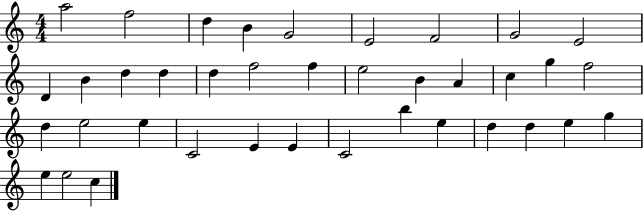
{
  \clef treble
  \numericTimeSignature
  \time 4/4
  \key c \major
  a''2 f''2 | d''4 b'4 g'2 | e'2 f'2 | g'2 e'2 | \break d'4 b'4 d''4 d''4 | d''4 f''2 f''4 | e''2 b'4 a'4 | c''4 g''4 f''2 | \break d''4 e''2 e''4 | c'2 e'4 e'4 | c'2 b''4 e''4 | d''4 d''4 e''4 g''4 | \break e''4 e''2 c''4 | \bar "|."
}